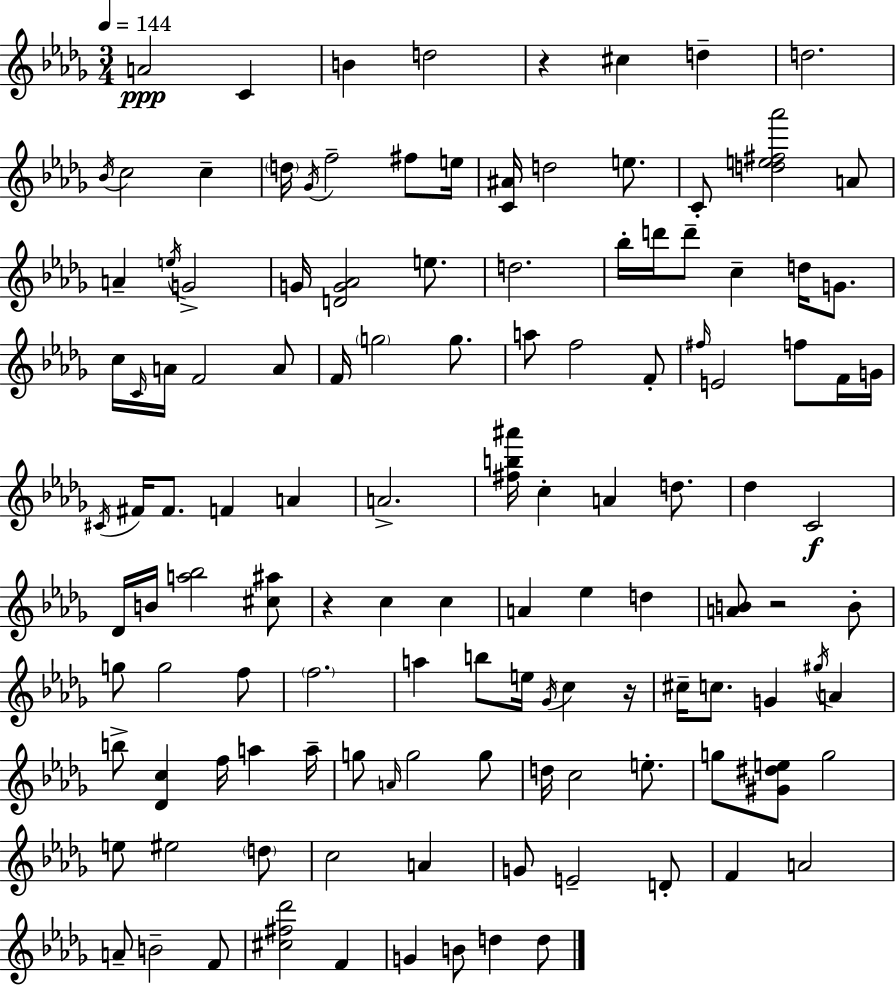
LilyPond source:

{
  \clef treble
  \numericTimeSignature
  \time 3/4
  \key bes \minor
  \tempo 4 = 144
  a'2\ppp c'4 | b'4 d''2 | r4 cis''4 d''4-- | d''2. | \break \acciaccatura { bes'16 } c''2 c''4-- | \parenthesize d''16 \acciaccatura { ges'16 } f''2-- fis''8 e''16 | <c' ais'>16 d''2 e''8. | c'8-. <d'' e'' fis'' aes'''>2 a'8 | \break a'4-- \acciaccatura { e''16 } g'2-> | g'16 <d' g' aes'>2 e''8. | d''2. | bes''16-. d'''16 d'''8-- c''4-- d''16 g'8. | \break c''16 \grace { c'16 } a'16 f'2 a'8 | f'16 \parenthesize g''2 g''8. | a''8 f''2 f'8-. | \grace { fis''16 } e'2 f''8 f'16 g'16 | \break \acciaccatura { cis'16 } fis'16 fis'8. f'4 a'4 | a'2.-> | <fis'' b'' ais'''>16 c''4-. a'4 d''8. | des''4 c'2\f | \break des'16 b'16 <a'' bes''>2 <cis'' ais''>8 | r4 c''4 c''4 | a'4 ees''4 d''4 | <a' b'>8 r2 b'8-. | \break g''8 g''2 f''8 | \parenthesize f''2. | a''4 b''8 e''16 \acciaccatura { ges'16 } c''4 r16 | cis''16-- c''8. g'4 \acciaccatura { gis''16 } a'4 | \break b''8-> <des' c''>4 f''16 a''4 a''16-- | g''8 \grace { a'16 } g''2 g''8 | d''16 c''2 e''8.-. | g''8 <gis' dis'' e''>8 g''2 | \break e''8 eis''2 \parenthesize d''8 | c''2 a'4 | g'8 e'2-- d'8-. | f'4 a'2 | \break a'8-- b'2-- f'8 | <cis'' fis'' des'''>2 f'4 | g'4 b'8 d''4 d''8 | \bar "|."
}